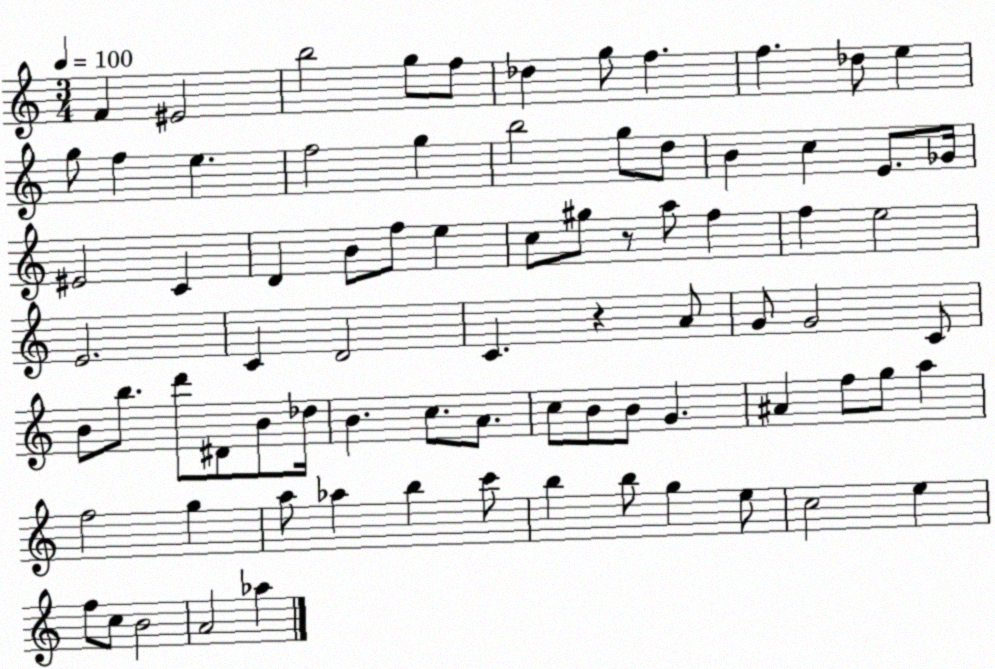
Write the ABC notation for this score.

X:1
T:
M:3/4
L:1/8
Q:1/4=100
K:C
F2 ^E4 | b4 g f | _d2 g f3 | f3 _d e2 |
g f2 e3 | f4 g2 | b4 g d | B2 c2 E3/2 _G/2 |
^E4 C2 | D2 B f e2 | c ^g z a f2 | f2 e4 |
E6 | C2 D4 | C3 z2 A | G G4 C |
B b3/2 d' ^D B _d/2 | B3 c3/2 A3/2 | c B B G3 | ^A2 f g =a2 |
f4 g2 | a _a2 b2 c' | b2 b g2 e | c4 e2 |
f c B4 | A4 _a2 |]